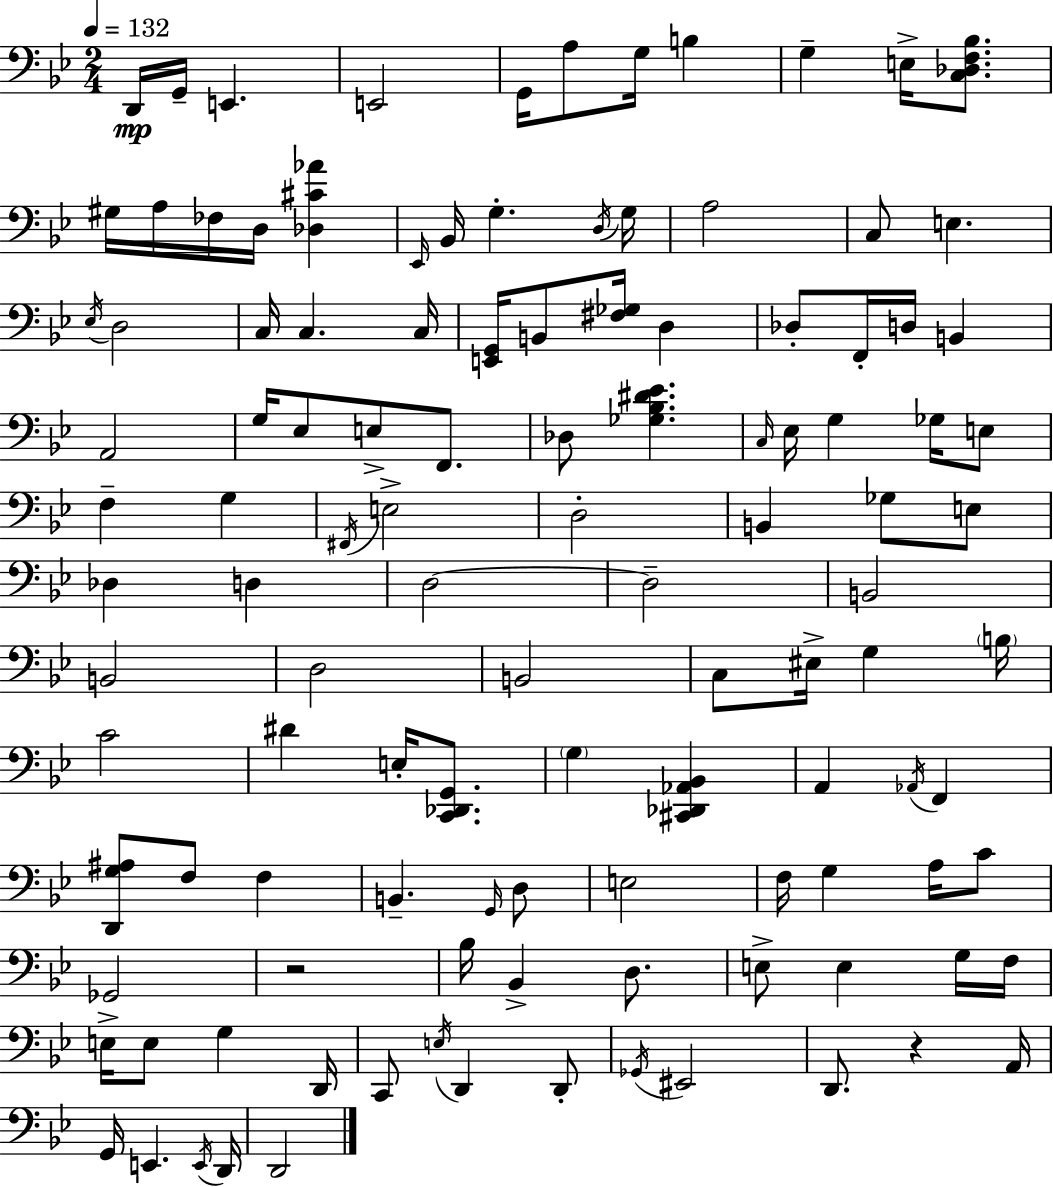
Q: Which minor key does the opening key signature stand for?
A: G minor